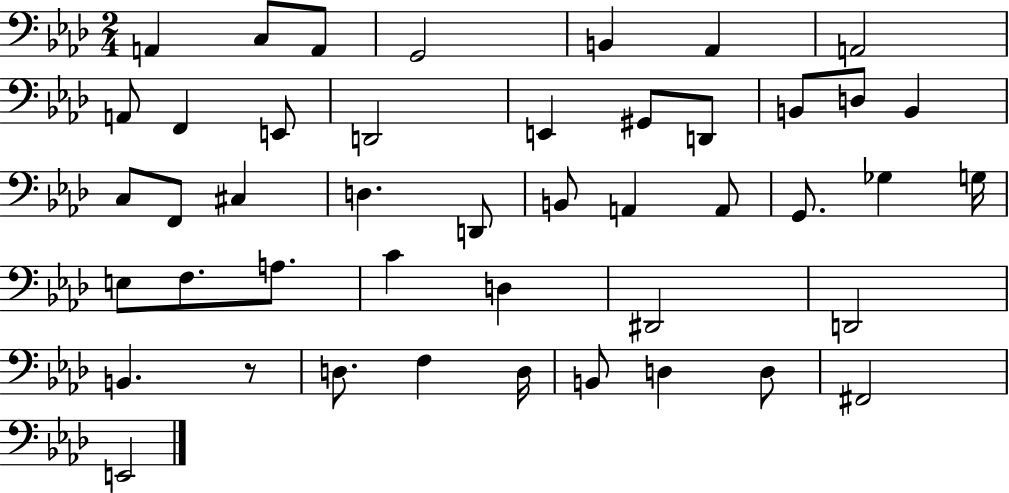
X:1
T:
M:2/4
L:1/8
K:Ab clef=bass
=A,,2 C, =A,, | G,,4 | =B,,2 A,,2 | =A,,4 |
=A,, F,,2 =E,, | =D,,4 | =E,,2 ^G,, =D,, | =B,, =D, =B,,2 |
C, F,, ^C,2 | =D,3 =D,, | =B,, =A,,2 =A,, | G,,3/2 _G,2 =G,/2 |
=E, F,3/2 =A,3/2 | C2 =D,2 | ^D,,4 | =D,,4 |
=B,,3 z | =D,3/2 F,2 =D,/2 | =B,, =D,2 =D, | ^F,,4 |
=E,,4 |]